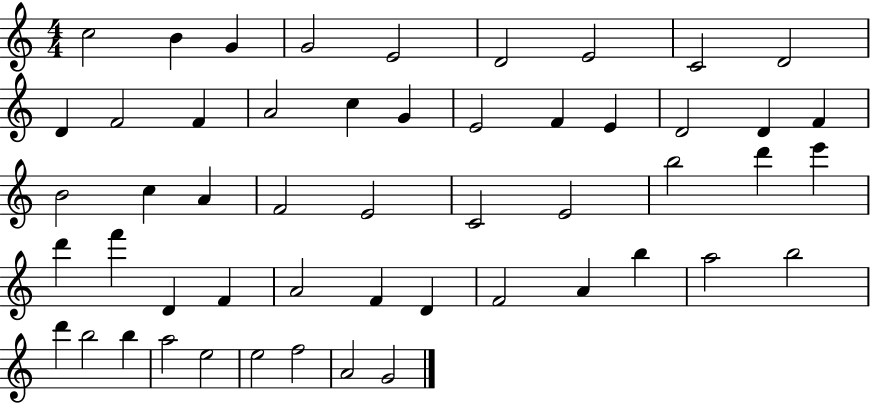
X:1
T:
M:4/4
L:1/8
K:C
c4 B2 G2 | G4 E4 | D4 E4 | C4 D4 |
D2 F4 F2 | A4 c2 G2 | E4 F2 E2 | D4 D2 F2 |
B4 c2 A2 | F4 E4 | C4 E4 | b4 d'2 e'2 |
d'2 f'2 D2 F2 | A4 F2 D2 | F4 A2 b2 | a4 b4 |
d'2 b4 b2 | a4 e4 | e4 f4 | A4 G4 |]